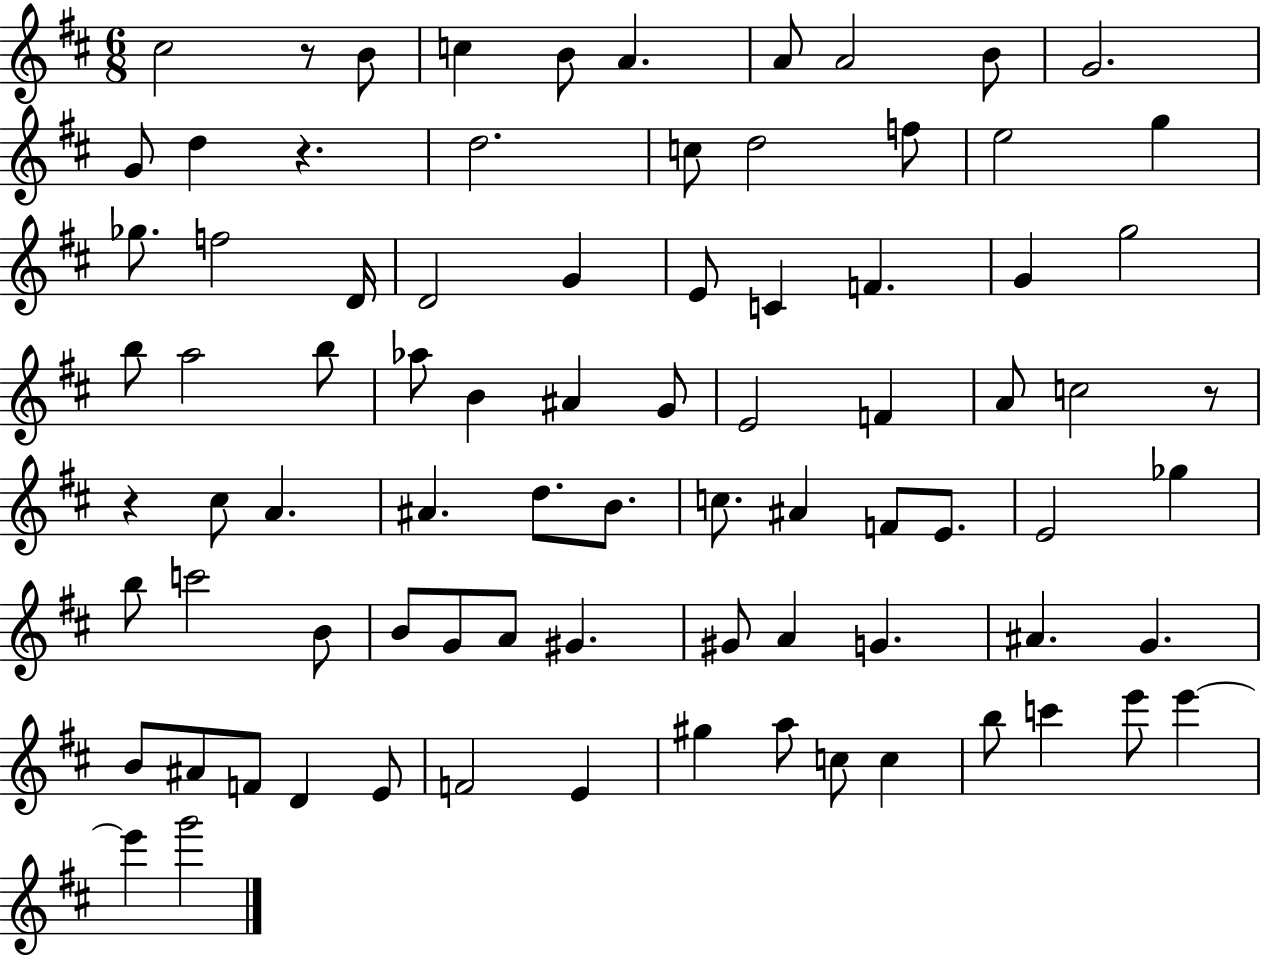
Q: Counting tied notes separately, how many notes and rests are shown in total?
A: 82